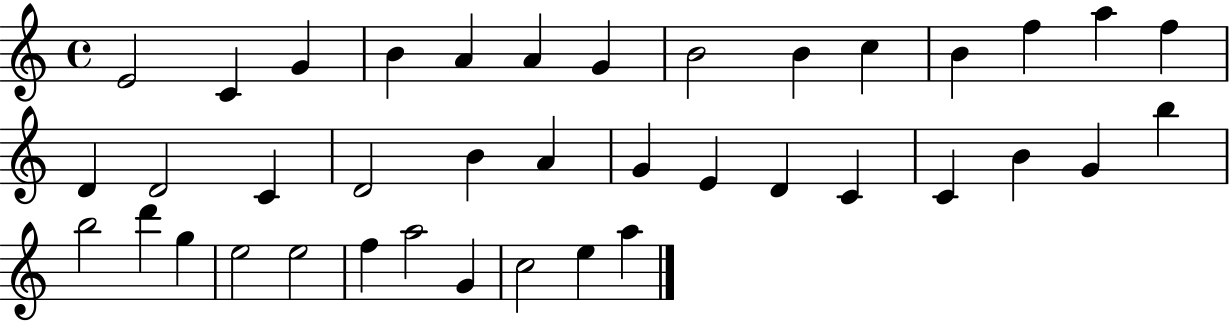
E4/h C4/q G4/q B4/q A4/q A4/q G4/q B4/h B4/q C5/q B4/q F5/q A5/q F5/q D4/q D4/h C4/q D4/h B4/q A4/q G4/q E4/q D4/q C4/q C4/q B4/q G4/q B5/q B5/h D6/q G5/q E5/h E5/h F5/q A5/h G4/q C5/h E5/q A5/q